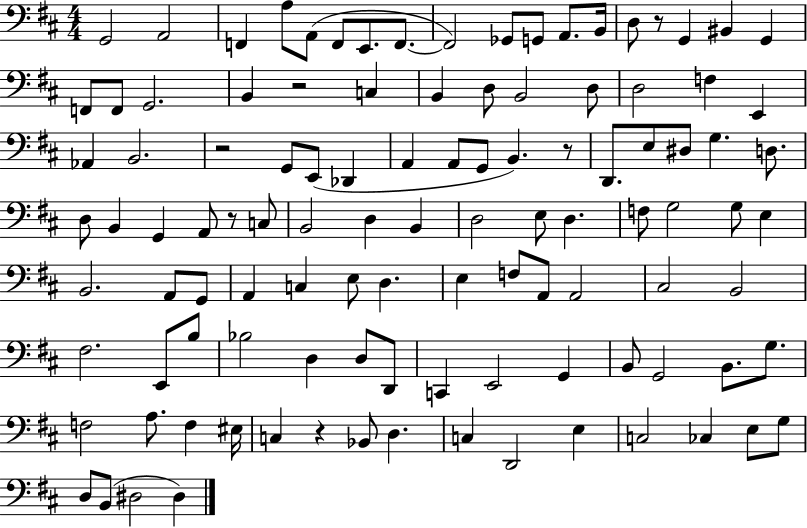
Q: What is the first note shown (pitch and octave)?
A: G2